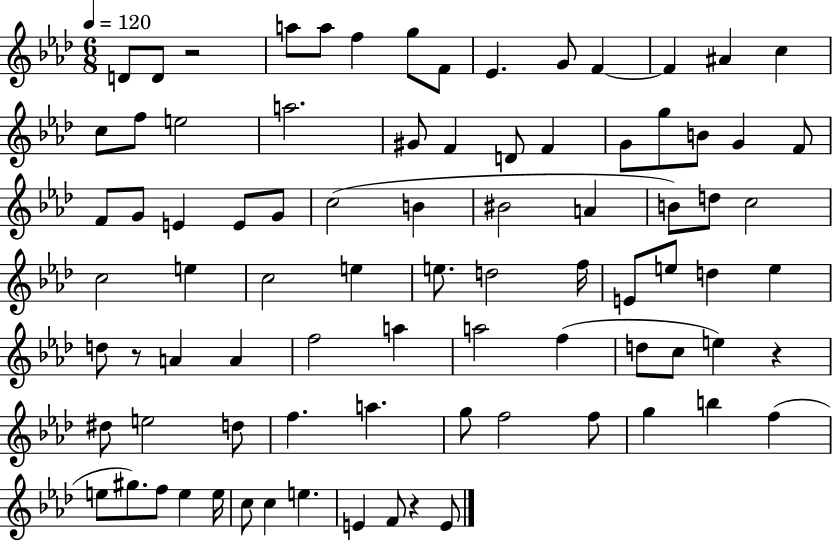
D4/e D4/e R/h A5/e A5/e F5/q G5/e F4/e Eb4/q. G4/e F4/q F4/q A#4/q C5/q C5/e F5/e E5/h A5/h. G#4/e F4/q D4/e F4/q G4/e G5/e B4/e G4/q F4/e F4/e G4/e E4/q E4/e G4/e C5/h B4/q B#4/h A4/q B4/e D5/e C5/h C5/h E5/q C5/h E5/q E5/e. D5/h F5/s E4/e E5/e D5/q E5/q D5/e R/e A4/q A4/q F5/h A5/q A5/h F5/q D5/e C5/e E5/q R/q D#5/e E5/h D5/e F5/q. A5/q. G5/e F5/h F5/e G5/q B5/q F5/q E5/e G#5/e. F5/e E5/q E5/s C5/e C5/q E5/q. E4/q F4/e R/q E4/e